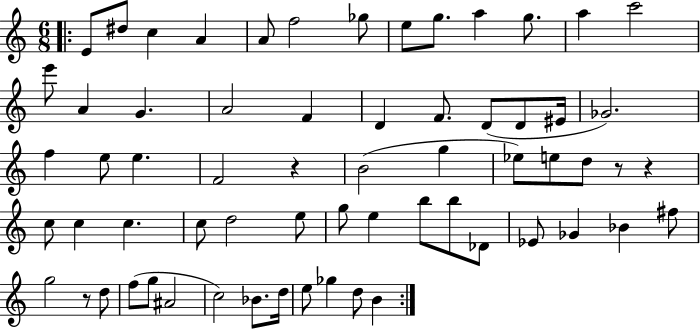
{
  \clef treble
  \numericTimeSignature
  \time 6/8
  \key c \major
  \repeat volta 2 { \bar ".|:" e'8 dis''8 c''4 a'4 | a'8 f''2 ges''8 | e''8 g''8. a''4 g''8. | a''4 c'''2 | \break e'''8 a'4 g'4. | a'2 f'4 | d'4 f'8. d'8( d'8 eis'16 | ges'2.) | \break f''4 e''8 e''4. | f'2 r4 | b'2( g''4 | ees''8) e''8 d''8 r8 r4 | \break c''8 c''4 c''4. | c''8 d''2 e''8 | g''8 e''4 b''8 b''8 des'8 | ees'8 ges'4 bes'4 fis''8 | \break g''2 r8 d''8 | f''8( g''8 ais'2 | c''2) bes'8. d''16 | e''8 ges''4 d''8 b'4 | \break }
}